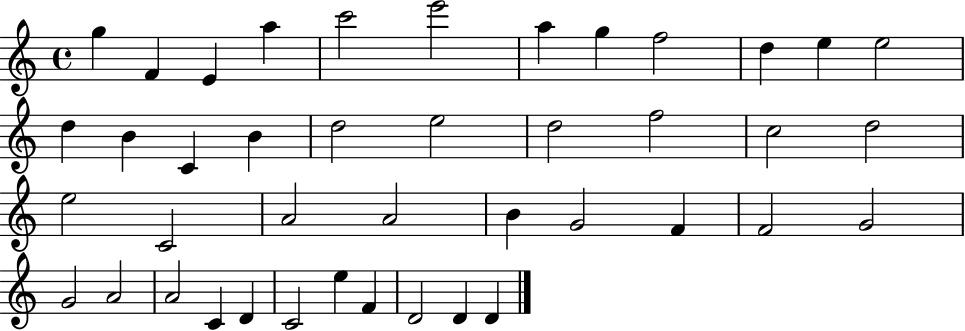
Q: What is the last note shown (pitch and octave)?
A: D4